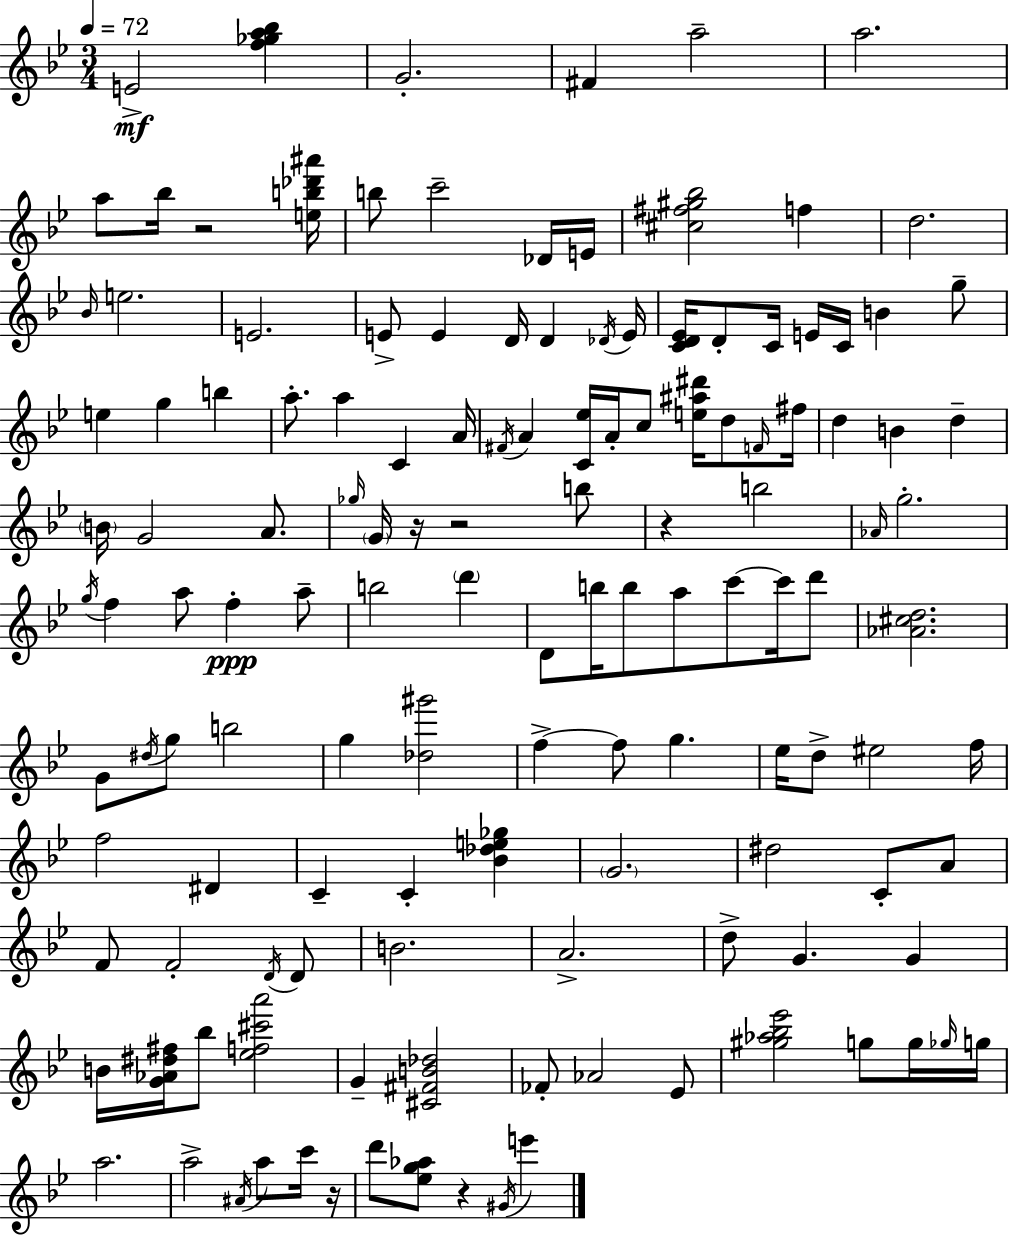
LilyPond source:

{
  \clef treble
  \numericTimeSignature
  \time 3/4
  \key g \minor
  \tempo 4 = 72
  e'2->\mf <f'' ges'' a'' bes''>4 | g'2.-. | fis'4 a''2-- | a''2. | \break a''8 bes''16 r2 <e'' b'' des''' ais'''>16 | b''8 c'''2-- des'16 e'16 | <cis'' fis'' gis'' bes''>2 f''4 | d''2. | \break \grace { bes'16 } e''2. | e'2. | e'8-> e'4 d'16 d'4 \acciaccatura { des'16 } e'16 | <c' d' ees'>16 d'8-. c'16 e'16 c'16 b'4 g''8-- | \break e''4 g''4 b''4 | a''8.-. a''4 c'4 a'16 | \acciaccatura { fis'16 } a'4 <c' ees''>16 a'16-. c''8 <e'' ais'' dis'''>16 d''8 \grace { f'16 } fis''16 | d''4 b'4 d''4-- | \break \parenthesize b'16 g'2 a'8. | \grace { ges''16 } \parenthesize g'16 r16 r2 b''8 | r4 b''2 | \grace { aes'16 } g''2.-. | \break \acciaccatura { g''16 } f''4 a''8 f''4-.\ppp a''8-- | b''2 \parenthesize d'''4 | d'8 b''16 b''8 a''8 c'''8~ c'''16 d'''8 | <aes' cis'' d''>2. | \break g'8 \acciaccatura { dis''16 } g''8 b''2 | g''4 <des'' gis'''>2 | f''4->~ f''8 g''4. | ees''16 d''8-> eis''2 f''16 | \break f''2 dis'4 | c'4-- c'4-. <bes' des'' e'' ges''>4 | \parenthesize g'2. | dis''2 c'8-. a'8 | \break f'8 f'2-. \acciaccatura { d'16 } d'8 | b'2. | a'2.-> | d''8-> g'4. g'4 | \break b'16 <g' aes' dis'' fis''>16 bes''8 <ees'' f'' cis''' a'''>2 | g'4-- <cis' fis' b' des''>2 | fes'8-. aes'2 ees'8 | <gis'' aes'' bes'' ees'''>2 g''8 g''16 \grace { ges''16 } g''16 | \break a''2. | a''2-> \acciaccatura { ais'16 } a''8 c'''16 r16 | d'''8 <ees'' g'' aes''>8 r4 \acciaccatura { gis'16 } e'''4 | \bar "|."
}